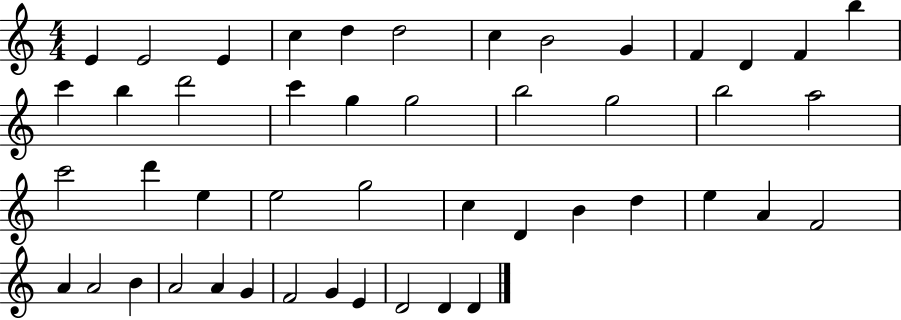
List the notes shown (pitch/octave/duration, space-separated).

E4/q E4/h E4/q C5/q D5/q D5/h C5/q B4/h G4/q F4/q D4/q F4/q B5/q C6/q B5/q D6/h C6/q G5/q G5/h B5/h G5/h B5/h A5/h C6/h D6/q E5/q E5/h G5/h C5/q D4/q B4/q D5/q E5/q A4/q F4/h A4/q A4/h B4/q A4/h A4/q G4/q F4/h G4/q E4/q D4/h D4/q D4/q